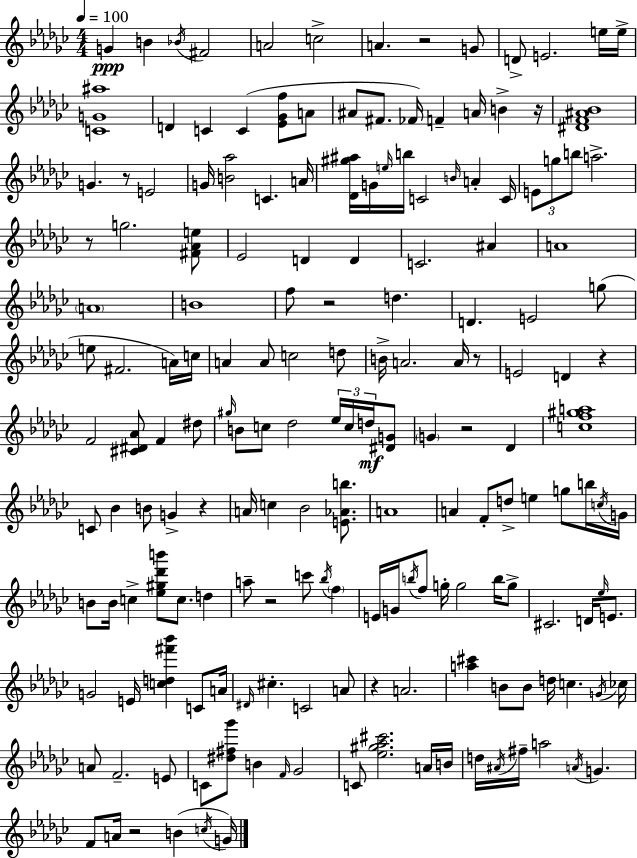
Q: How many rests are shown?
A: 12